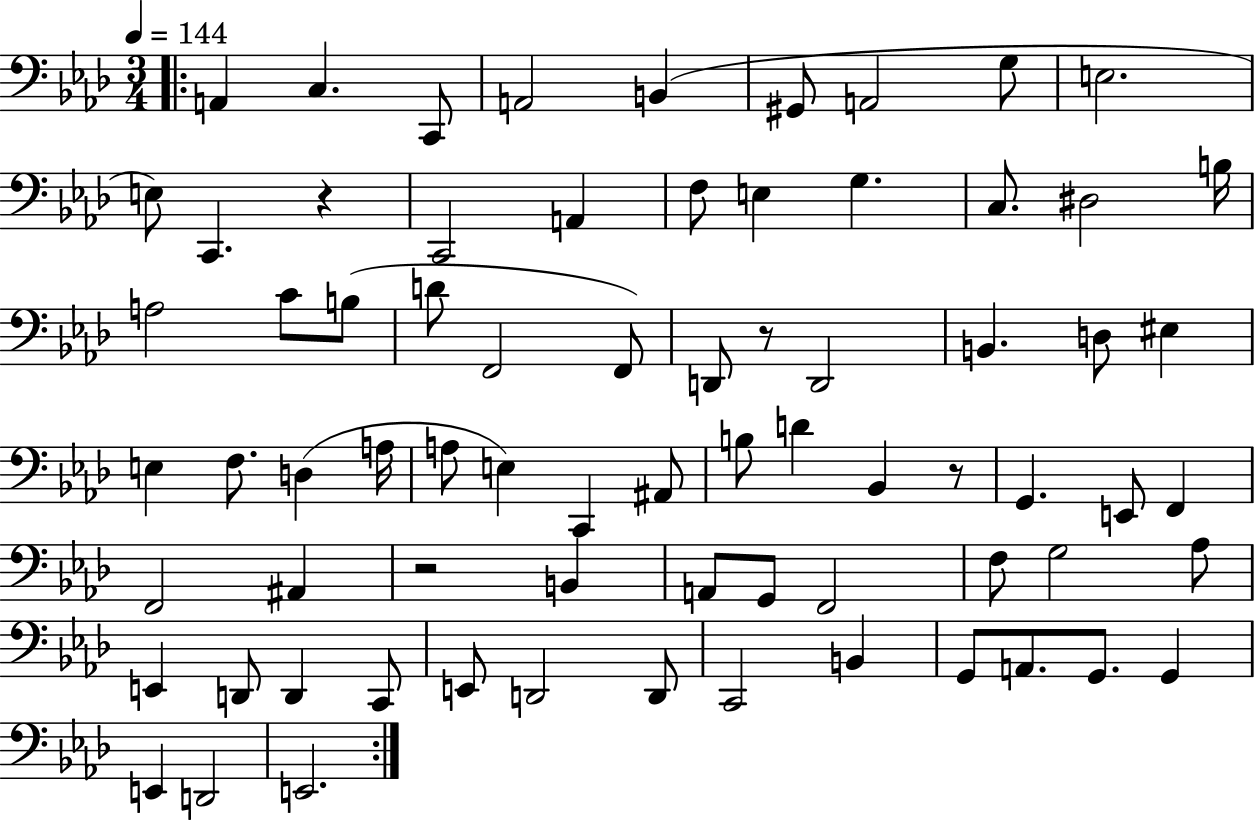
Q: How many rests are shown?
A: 4